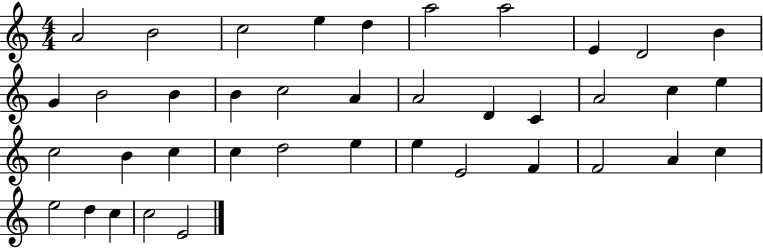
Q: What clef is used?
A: treble